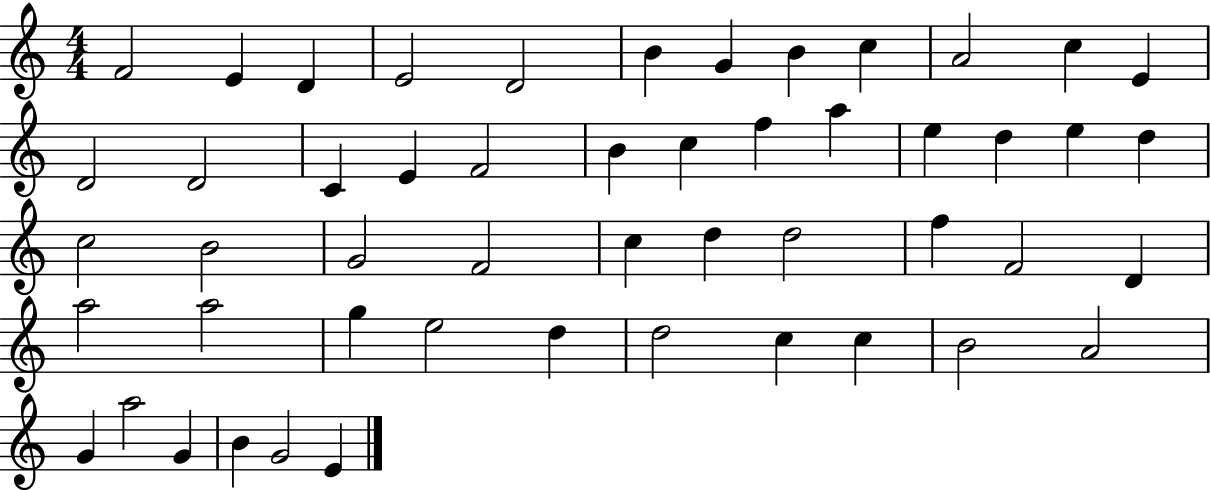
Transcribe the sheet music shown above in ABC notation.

X:1
T:
M:4/4
L:1/8
K:C
F4 E2 D2 | E4 D4 | B2 G2 B2 c2 | A4 c2 E2 |
D4 D4 | C2 E2 F4 | B2 c2 f2 a2 | e2 d2 e2 d2 |
c4 B4 | G4 F4 | c2 d2 d4 | f2 F4 D2 |
a4 a4 | g2 e4 d2 | d4 c2 c2 | B4 A4 |
G2 a4 G2 | B2 G4 E2 |]